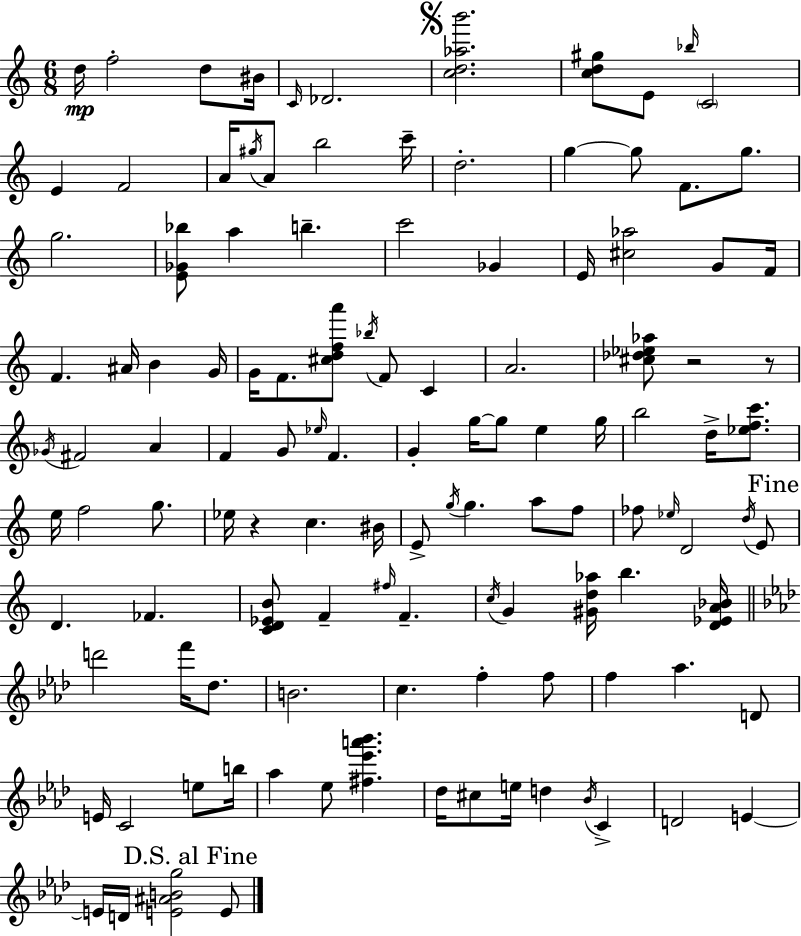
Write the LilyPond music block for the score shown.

{
  \clef treble
  \numericTimeSignature
  \time 6/8
  \key a \minor
  d''16\mp f''2-. d''8 bis'16 | \grace { c'16 } des'2. | \mark \markup { \musicglyph "scripts.segno" } <c'' d'' aes'' b'''>2. | <c'' d'' gis''>8 e'8 \grace { bes''16 } \parenthesize c'2 | \break e'4 f'2 | a'16 \acciaccatura { gis''16 } a'8 b''2 c'''16-- | d''2.-. | g''4~ g''8 f'8. g''8. | \break g''2. | <e' ges' bes''>8 a''4 b''4.-- | c'''2 ges'4 | e'16 <cis'' aes''>2 g'8 f'16 | \break f'4. ais'16 b'4 g'16 | g'16 f'8. <cis'' d'' f'' a'''>8 \acciaccatura { bes''16 } f'8 c'4 | a'2. | <cis'' des'' ees'' aes''>8 r2 r8 | \break \acciaccatura { ges'16 } fis'2 a'4 | f'4 g'8 \grace { ees''16 } f'4. | g'4-. g''16~ g''8 e''4 g''16 | b''2 d''16-> <ees'' f'' c'''>8. | \break e''16 f''2 g''8. | ees''16 r4 c''4. bis'16 | e'8-> \acciaccatura { g''16 } g''4. a''8 f''8 | fes''8 \grace { ees''16 } d'2 \acciaccatura { d''16 } e'8 | \break \once \override Score.RehearsalMark.break-visibility = #begin-of-line-invisible \once \override Score.RehearsalMark.self-alignment-X = #RIGHT \mark "Fine" d'4. fes'4. | <c' d' ees' b'>8 f'4-- \grace { fis''16 } f'4.-- | \acciaccatura { c''16 } g'4 <gis' d'' aes''>16 b''4. <d' ees' a' bes'>16 | \bar "||" \break \key aes \major d'''2 f'''16 des''8. | b'2. | c''4. f''4-. f''8 | f''4 aes''4. d'8 | \break e'16 c'2 e''8 b''16 | aes''4 ees''8 <fis'' ees''' a''' bes'''>4. | des''16 cis''8 e''16 d''4 \acciaccatura { bes'16 } c'4-> | d'2 e'4~ | \break e'16 d'16 <e' ais' b' g''>2 e'8 | \once \override Score.RehearsalMark.break-visibility = #begin-of-line-invisible \once \override Score.RehearsalMark.self-alignment-X = #RIGHT \mark "D.S. al Fine" \bar "|."
}